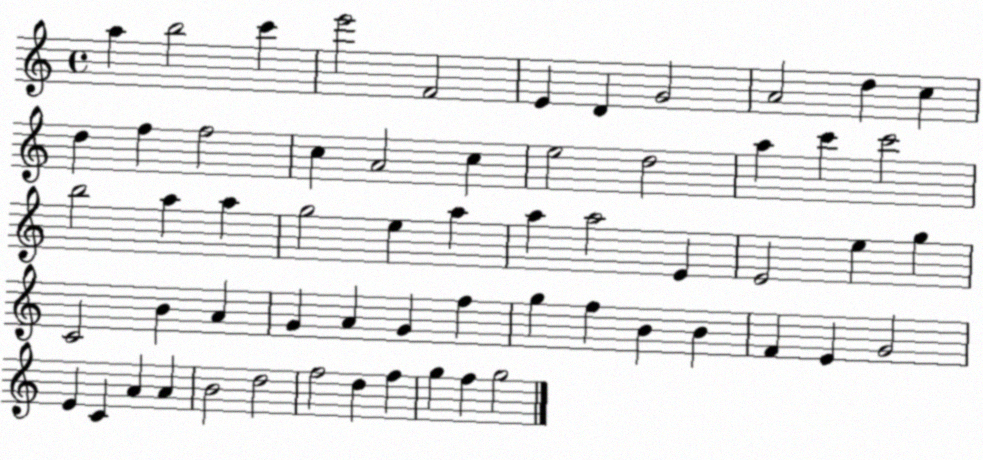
X:1
T:
M:C
L:1/8
K:C
a2 b4 c'2 | e'4 F4 | E2 D2 G4 | A4 d2 c2 |
d2 f2 f4 | c2 A4 c2 | e4 d4 | a2 c'2 c'4 |
b4 a2 a2 | g4 e2 a2 | a2 a4 E2 | E4 e2 g2 |
C4 B2 A2 | G2 A2 G2 f2 | g2 f2 B2 B2 | F2 E2 G4 |
E2 C2 A2 A2 | B4 d4 | f4 d2 f2 | g2 f2 g4 |]